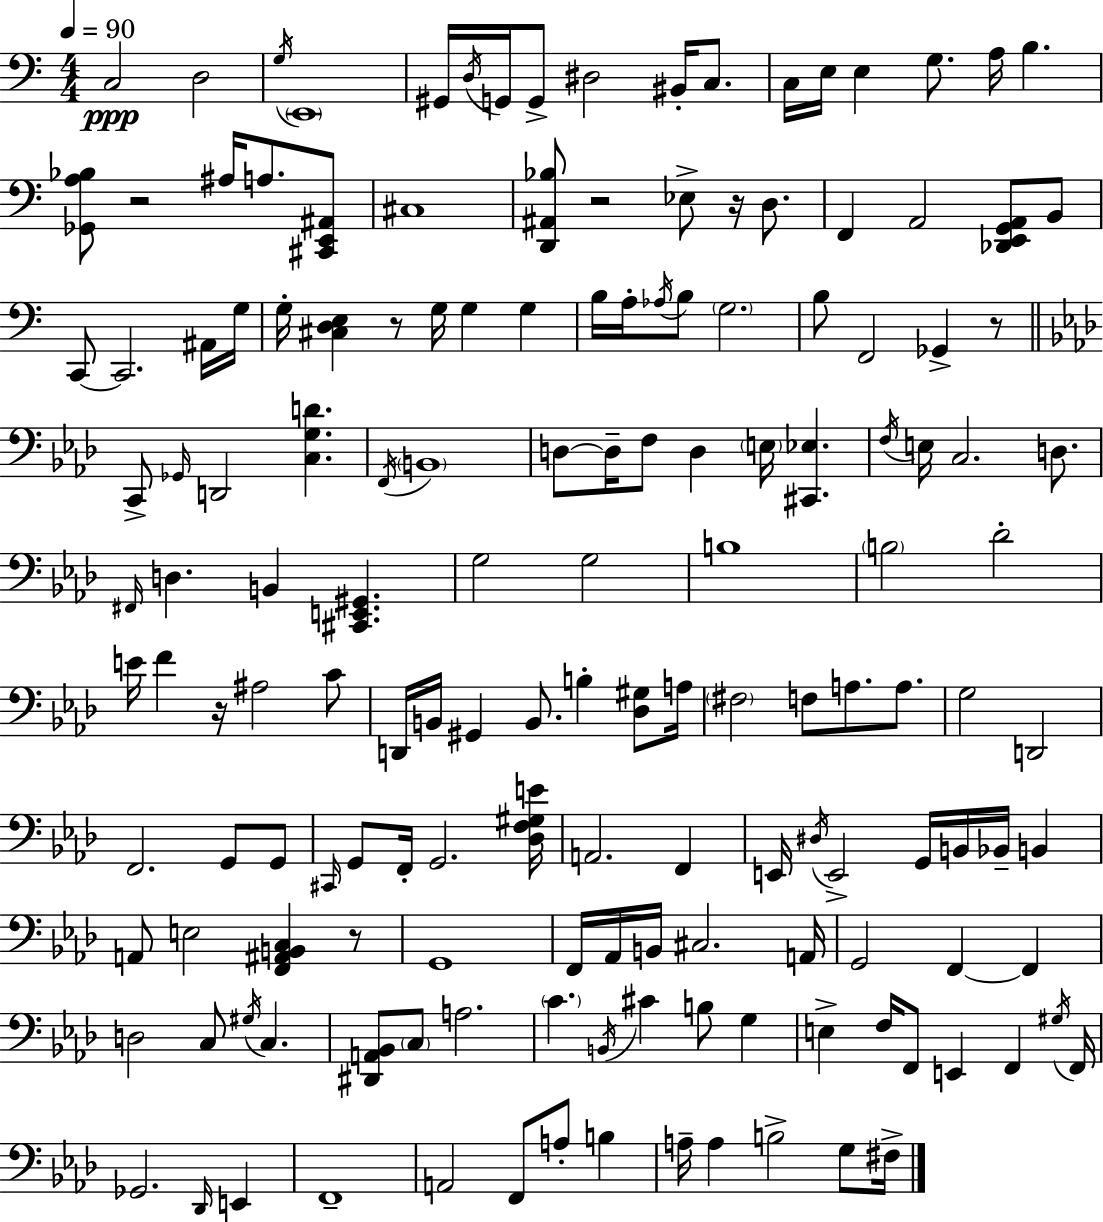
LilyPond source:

{
  \clef bass
  \numericTimeSignature
  \time 4/4
  \key c \major
  \tempo 4 = 90
  c2\ppp d2 | \acciaccatura { g16 } \parenthesize e,1 | gis,16 \acciaccatura { d16 } g,16 g,8-> dis2 bis,16-. c8. | c16 e16 e4 g8. a16 b4. | \break <ges, a bes>8 r2 ais16 a8. <cis, e, ais,>8 | cis1 | <d, ais, bes>8 r2 ees8-> r16 d8. | f,4 a,2 <des, e, g, a,>8 b,8 | \break c,8~ c,2. ais,16 g16 | g16-. <cis d e>4 r8 g16 g4 g4 | b16 a16-. \acciaccatura { aes16 } b8 \parenthesize g2. | b8 f,2 ges,4-> r8 | \break \bar "||" \break \key f \minor c,8-> \grace { ges,16 } d,2 <c g d'>4. | \acciaccatura { f,16 } \parenthesize b,1 | d8~ d16-- f8 d4 \parenthesize e16 <cis, ees>4. | \acciaccatura { f16 } e16 c2. d8. | \break \grace { fis,16 } d4. b,4 <cis, e, gis,>4. | g2 g2 | b1 | \parenthesize b2 des'2-. | \break e'16 f'4 r16 ais2 c'8 | d,16 b,16 gis,4 b,8. b4-. <des gis>8 a16 | \parenthesize fis2 f8 a8. a8. | g2 d,2 | \break f,2. g,8 g,8 | \grace { cis,16 } g,8 f,16-. g,2. <des f gis e'>16 | a,2. f,4 | e,16 \acciaccatura { dis16 } e,2-> g,16 b,16 bes,16-- b,4 | \break a,8 e2 <f, ais, b, c>4 r8 | g,1 | f,16 aes,16 b,16 cis2. a,16 | g,2 f,4~ f,4 | \break d2 c8 \acciaccatura { gis16 } c4. | <dis, a, bes,>8 \parenthesize c8 a2. | \parenthesize c'4. \acciaccatura { b,16 } cis'4 b8 g4 | e4-> f16 f,8 e,4 f,4 \acciaccatura { gis16 } f,16 | \break ges,2. \grace { des,16 } e,4 | f,1-- | a,2 f,8 a8-. b4 | a16-- a4 b2-> g8 fis16-> | \break \bar "|."
}